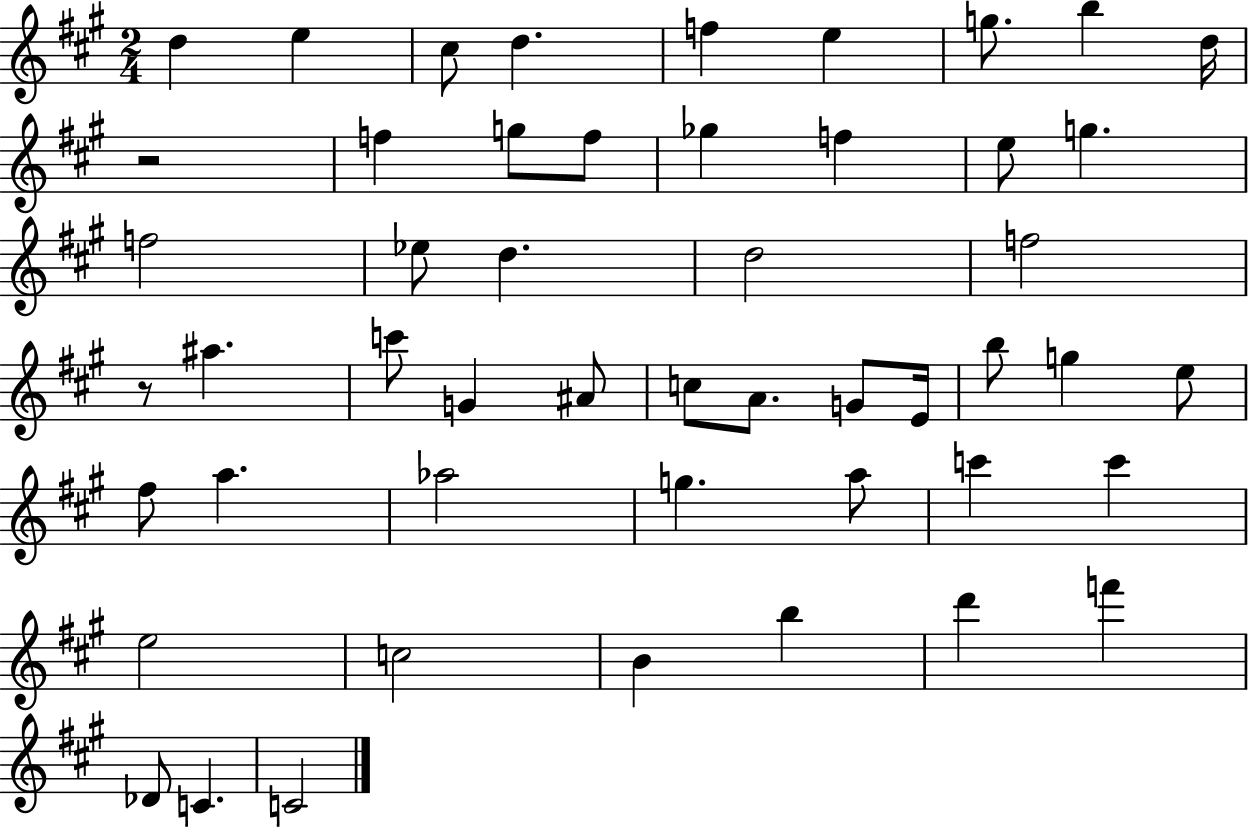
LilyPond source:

{
  \clef treble
  \numericTimeSignature
  \time 2/4
  \key a \major
  d''4 e''4 | cis''8 d''4. | f''4 e''4 | g''8. b''4 d''16 | \break r2 | f''4 g''8 f''8 | ges''4 f''4 | e''8 g''4. | \break f''2 | ees''8 d''4. | d''2 | f''2 | \break r8 ais''4. | c'''8 g'4 ais'8 | c''8 a'8. g'8 e'16 | b''8 g''4 e''8 | \break fis''8 a''4. | aes''2 | g''4. a''8 | c'''4 c'''4 | \break e''2 | c''2 | b'4 b''4 | d'''4 f'''4 | \break des'8 c'4. | c'2 | \bar "|."
}